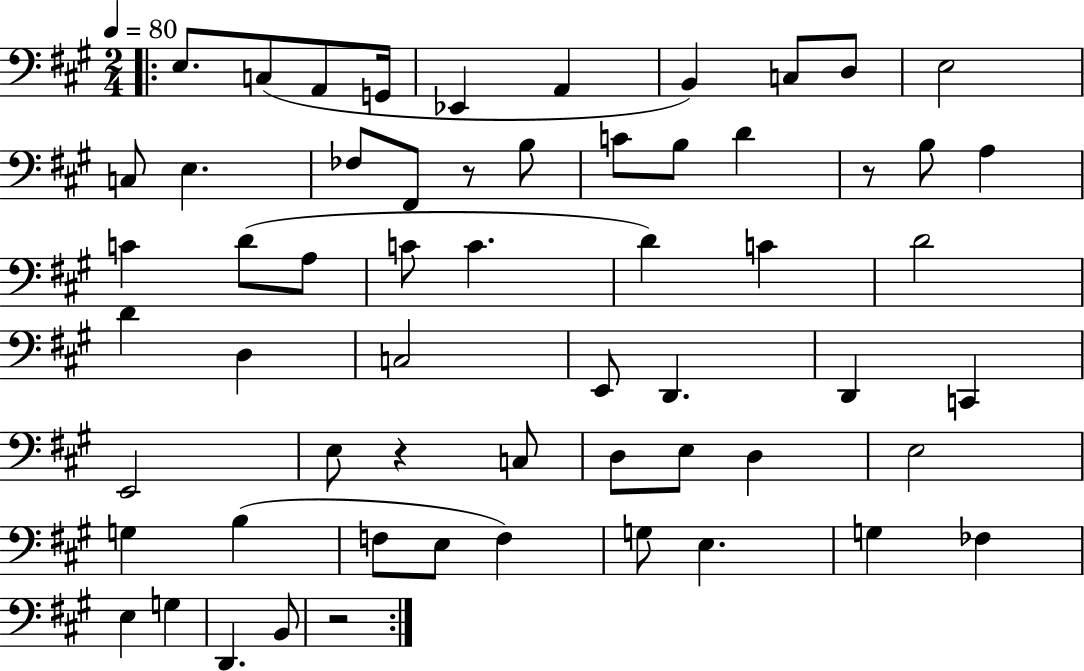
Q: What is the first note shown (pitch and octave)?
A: E3